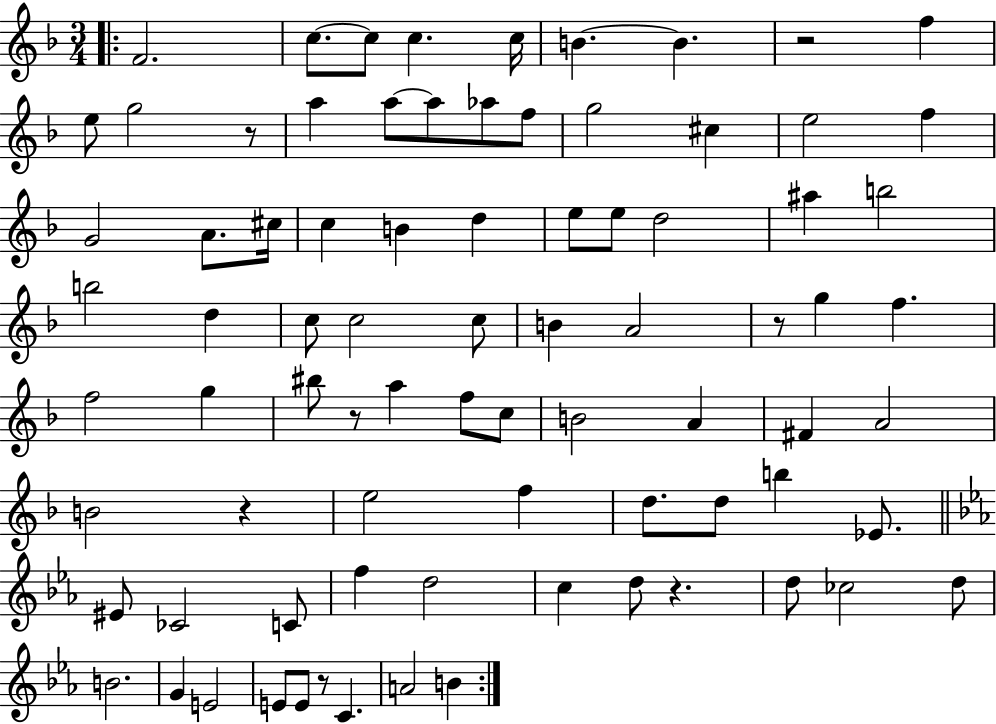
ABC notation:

X:1
T:
M:3/4
L:1/8
K:F
|: F6 | c3/2- c c3 c/2 | =B3- =B3 | z4 f2 |
e g4 z | a2 a- a _a f | g4 ^c2 | e4 f2 |
G4 A3/2 ^c/2 | c2 =B2 d2 | e e d4 | ^a2 =b4 |
=b4 d2 | c c4 c | =B2 A4 | z g2 f3 |
f4 g2 | ^b z a2 f c | =B4 A2 | ^F2 A4 |
=B4 z2 | e4 f2 | d3/2 d =b2 _E3/2 ||
K:Cm
^E _C4 =C | f2 d4 | c2 d z3 | d _c4 d |
=B6 | G2 =E4 | =E =E z C3 | =A4 =B2 :|